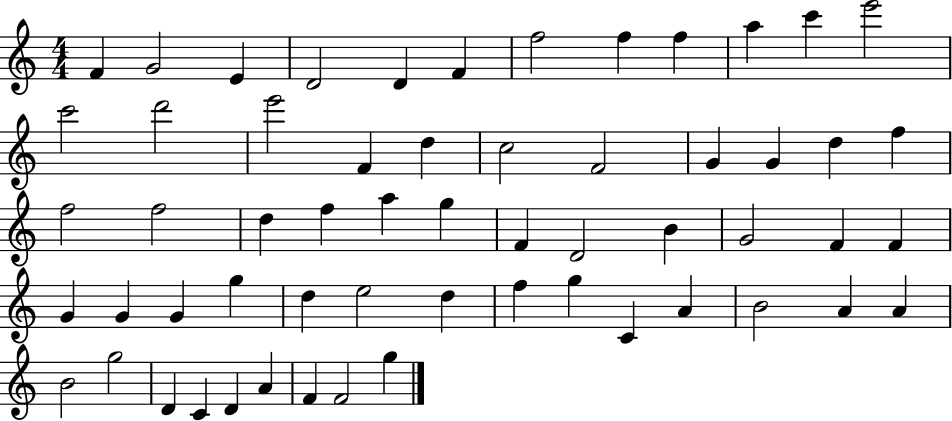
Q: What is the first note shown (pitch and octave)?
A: F4